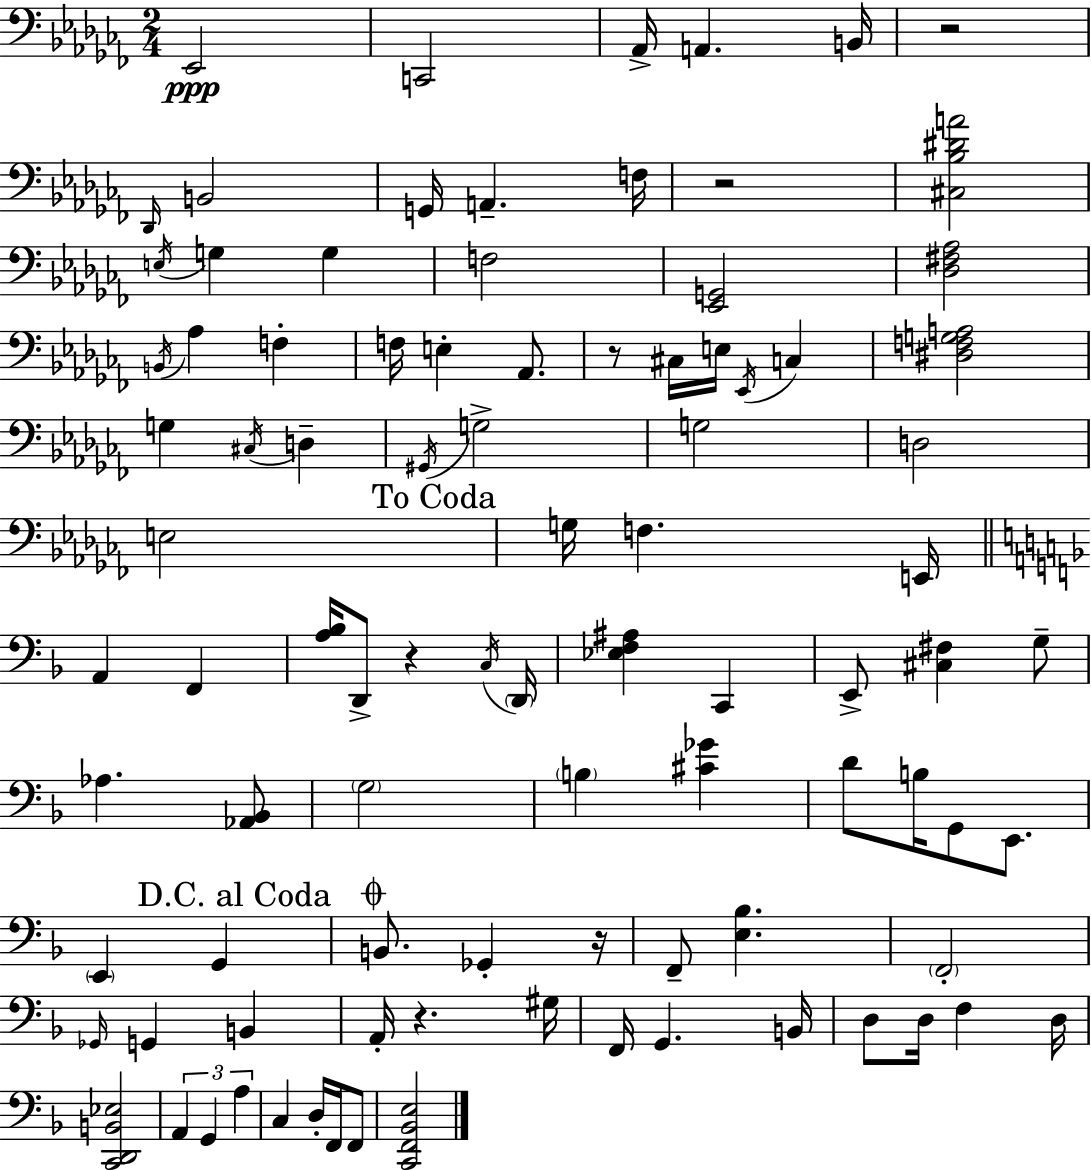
{
  \clef bass
  \numericTimeSignature
  \time 2/4
  \key aes \minor
  ees,2\ppp | c,2 | aes,16-> a,4. b,16 | r2 | \break \grace { des,16 } b,2 | g,16 a,4.-- f16 | r2 | <cis bes dis' a'>2 | \break \acciaccatura { e16 } g4 g4 | f2 | <ees, g,>2 | <des fis aes>2 | \break \acciaccatura { b,16 } aes4 f4-. | f16 e4-. aes,8. | r8 cis16 e16 \acciaccatura { ees,16 } c4 | <dis f g a>2 | \break g4 \acciaccatura { cis16 } d4-- | \acciaccatura { gis,16 } g2-> | g2 | d2 | \break e2 | \once \override Score.RehearsalMark.break-visibility = #begin-of-line-invisible \once \override Score.RehearsalMark.self-alignment-X = #RIGHT \mark "To Coda" g16 f4. e,16 | \bar "||" \break \key f \major a,4 f,4 | <a bes>16 d,8-> r4 \acciaccatura { c16 } \parenthesize d,16 | <ees f ais>4 c,4 | e,8-> <cis fis>4 g8-- | \break aes4. <aes, bes,>8 | \parenthesize g2 | \parenthesize b4 <cis' ges'>4 | d'8 b16 g,8 e,8. | \break \parenthesize e,4 g,4 | \once \override Score.RehearsalMark.break-visibility = #begin-of-line-invisible \once \override Score.RehearsalMark.self-alignment-X = #RIGHT \mark "D.C. al Coda" <>^\markup { \musicglyph "scripts.coda" } b,8. ges,4-. r16 | f,8-- <e bes>4. | \parenthesize f,2-. | \break \grace { ges,16 } g,4 b,4 | a,16-. r4. gis16 | f,16 g,4. b,16 | d8 d16 f4 d16 | \break <c, d, b, ees>2 | \tuplet 3/2 { a,4 g,4 a4 } | c4 d16-. f,16 f,8 | <c, f, bes, e>2 | \break \bar "|."
}